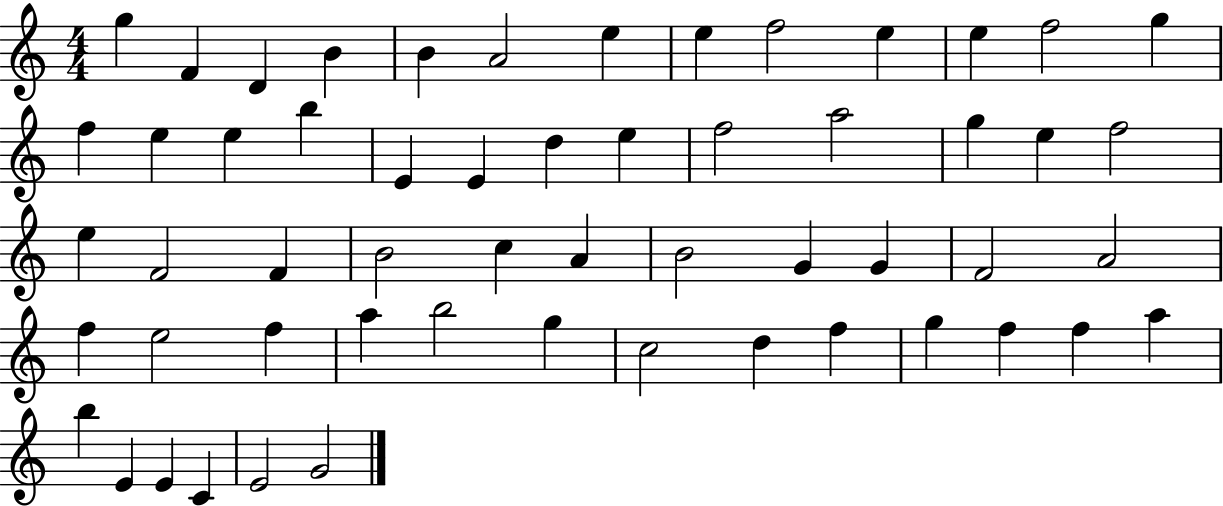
X:1
T:
M:4/4
L:1/8
K:C
g2 F2 D2 B2 | B2 A4 e2 | e2 f4 e2 | e2 f4 g2 |
f2 e2 e2 b2 | E2 E2 d2 e2 | f4 a4 | g2 e2 f4 |
e2 F4 F2 | B4 c2 A2 | B4 G2 G2 | F4 A4 |
f2 e4 f2 | a2 b4 g2 | c4 d2 f2 | g2 f2 f2 a2 |
b2 E2 E2 C2 | E4 G4 |]